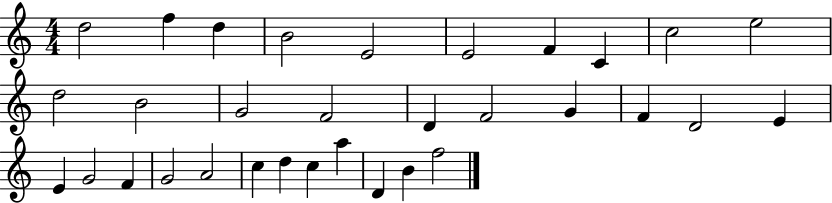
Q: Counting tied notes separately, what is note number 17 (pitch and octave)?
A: G4